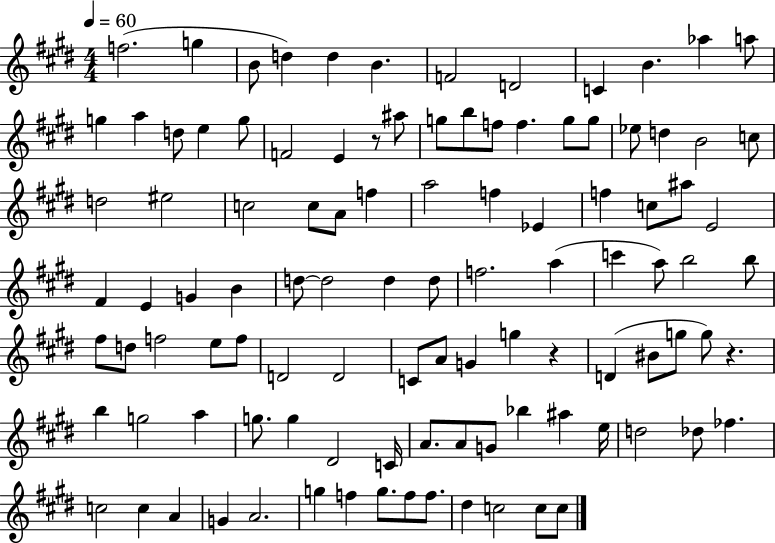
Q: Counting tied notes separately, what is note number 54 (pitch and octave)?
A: C6